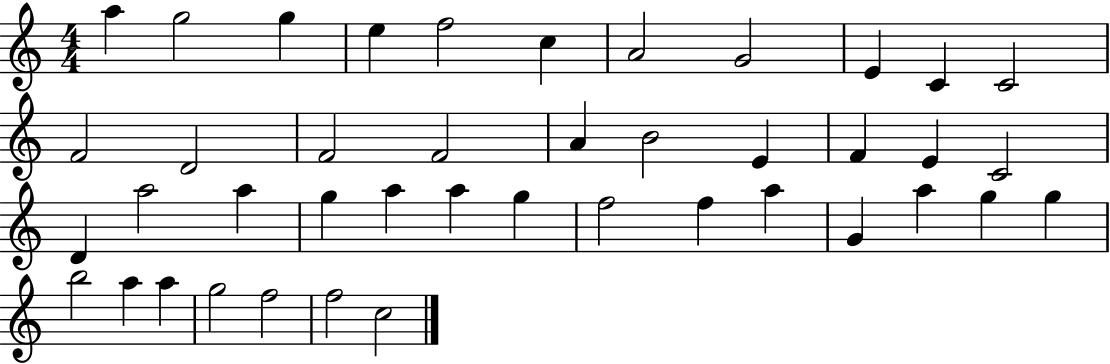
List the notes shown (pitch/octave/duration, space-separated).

A5/q G5/h G5/q E5/q F5/h C5/q A4/h G4/h E4/q C4/q C4/h F4/h D4/h F4/h F4/h A4/q B4/h E4/q F4/q E4/q C4/h D4/q A5/h A5/q G5/q A5/q A5/q G5/q F5/h F5/q A5/q G4/q A5/q G5/q G5/q B5/h A5/q A5/q G5/h F5/h F5/h C5/h